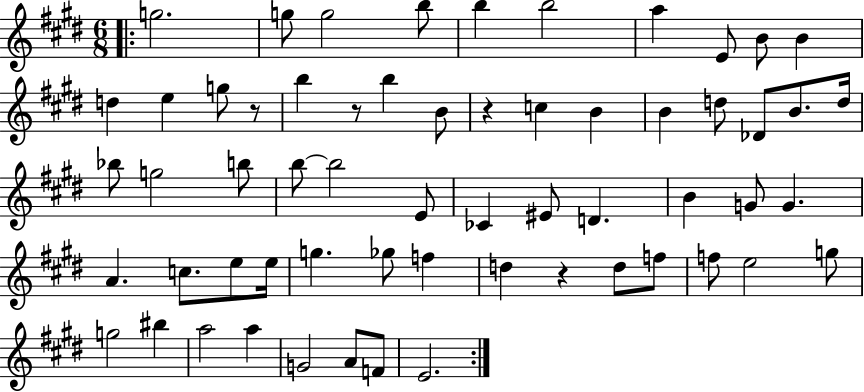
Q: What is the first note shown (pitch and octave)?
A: G5